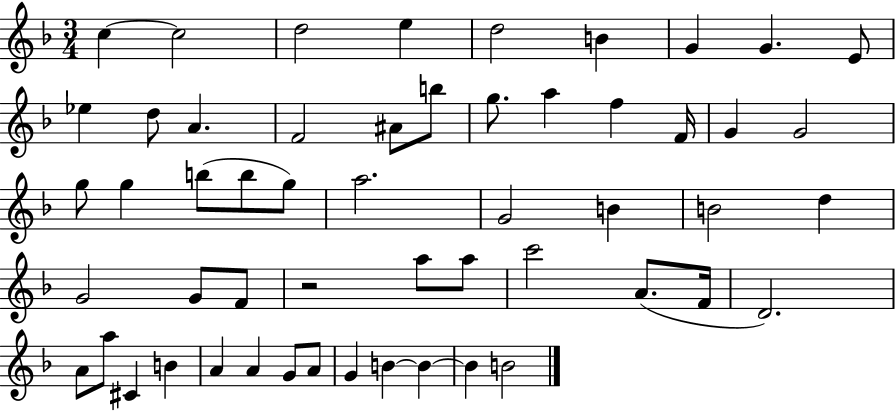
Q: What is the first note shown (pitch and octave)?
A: C5